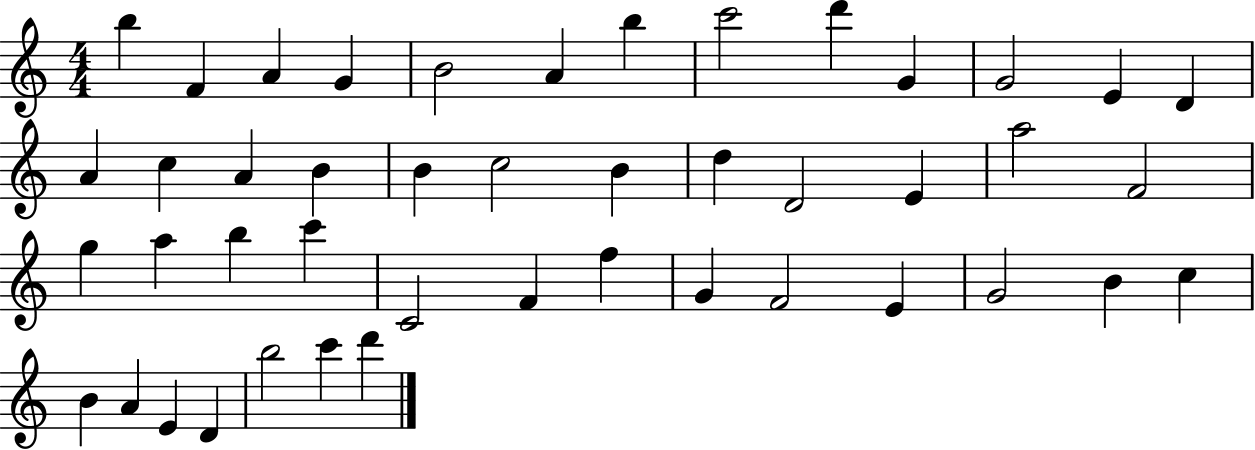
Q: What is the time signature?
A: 4/4